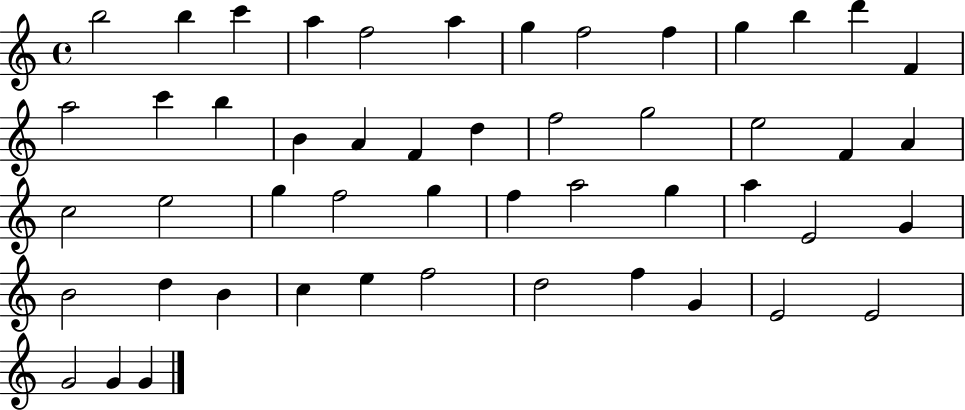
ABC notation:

X:1
T:
M:C
L:1/8
K:C
b4 b2 c'2 | a2 f4 a2 | g2 f4 f2 | g2 b2 d'2 F2 |
a4 c'2 b2 | B2 A2 F2 d2 | f4 g4 | e4 F2 A2 |
c4 e4 | g2 f4 g2 | f2 a4 g2 | a2 E4 G2 |
B4 d2 B2 | c2 e2 f4 | d4 f2 G2 | E4 E4 |
G4 G2 G2 |]